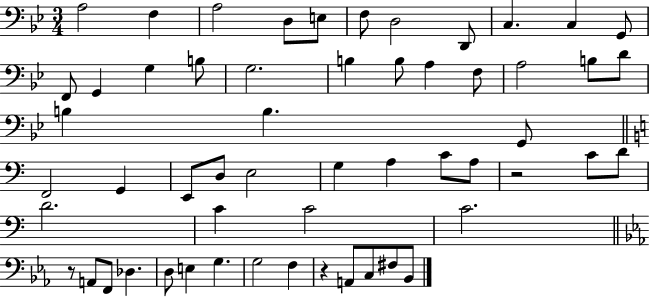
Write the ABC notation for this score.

X:1
T:
M:3/4
L:1/8
K:Bb clef=bass
A,4 F,2 | A,4 D, =E, | F, D,4 D,, | C,3 C,2 G,, |
F,, G,,2 G,2 =B, | G,6 | =B,2 =B, A,2 F, | A,4 =B, D |
=B,2 =B,3 G,, ||
K:Am clef=bass
F,,4 G,,2 | E,, D, E,4 | G,2 A,2 C A, | z4 C D |
D6 | C2 C4 | C6 ||
K:Eb clef=bass
z =A,, F,, _D,3 | D, =E,2 G,3 | G,4 F,2 | z2 =A,, C, ^F, B,, |]